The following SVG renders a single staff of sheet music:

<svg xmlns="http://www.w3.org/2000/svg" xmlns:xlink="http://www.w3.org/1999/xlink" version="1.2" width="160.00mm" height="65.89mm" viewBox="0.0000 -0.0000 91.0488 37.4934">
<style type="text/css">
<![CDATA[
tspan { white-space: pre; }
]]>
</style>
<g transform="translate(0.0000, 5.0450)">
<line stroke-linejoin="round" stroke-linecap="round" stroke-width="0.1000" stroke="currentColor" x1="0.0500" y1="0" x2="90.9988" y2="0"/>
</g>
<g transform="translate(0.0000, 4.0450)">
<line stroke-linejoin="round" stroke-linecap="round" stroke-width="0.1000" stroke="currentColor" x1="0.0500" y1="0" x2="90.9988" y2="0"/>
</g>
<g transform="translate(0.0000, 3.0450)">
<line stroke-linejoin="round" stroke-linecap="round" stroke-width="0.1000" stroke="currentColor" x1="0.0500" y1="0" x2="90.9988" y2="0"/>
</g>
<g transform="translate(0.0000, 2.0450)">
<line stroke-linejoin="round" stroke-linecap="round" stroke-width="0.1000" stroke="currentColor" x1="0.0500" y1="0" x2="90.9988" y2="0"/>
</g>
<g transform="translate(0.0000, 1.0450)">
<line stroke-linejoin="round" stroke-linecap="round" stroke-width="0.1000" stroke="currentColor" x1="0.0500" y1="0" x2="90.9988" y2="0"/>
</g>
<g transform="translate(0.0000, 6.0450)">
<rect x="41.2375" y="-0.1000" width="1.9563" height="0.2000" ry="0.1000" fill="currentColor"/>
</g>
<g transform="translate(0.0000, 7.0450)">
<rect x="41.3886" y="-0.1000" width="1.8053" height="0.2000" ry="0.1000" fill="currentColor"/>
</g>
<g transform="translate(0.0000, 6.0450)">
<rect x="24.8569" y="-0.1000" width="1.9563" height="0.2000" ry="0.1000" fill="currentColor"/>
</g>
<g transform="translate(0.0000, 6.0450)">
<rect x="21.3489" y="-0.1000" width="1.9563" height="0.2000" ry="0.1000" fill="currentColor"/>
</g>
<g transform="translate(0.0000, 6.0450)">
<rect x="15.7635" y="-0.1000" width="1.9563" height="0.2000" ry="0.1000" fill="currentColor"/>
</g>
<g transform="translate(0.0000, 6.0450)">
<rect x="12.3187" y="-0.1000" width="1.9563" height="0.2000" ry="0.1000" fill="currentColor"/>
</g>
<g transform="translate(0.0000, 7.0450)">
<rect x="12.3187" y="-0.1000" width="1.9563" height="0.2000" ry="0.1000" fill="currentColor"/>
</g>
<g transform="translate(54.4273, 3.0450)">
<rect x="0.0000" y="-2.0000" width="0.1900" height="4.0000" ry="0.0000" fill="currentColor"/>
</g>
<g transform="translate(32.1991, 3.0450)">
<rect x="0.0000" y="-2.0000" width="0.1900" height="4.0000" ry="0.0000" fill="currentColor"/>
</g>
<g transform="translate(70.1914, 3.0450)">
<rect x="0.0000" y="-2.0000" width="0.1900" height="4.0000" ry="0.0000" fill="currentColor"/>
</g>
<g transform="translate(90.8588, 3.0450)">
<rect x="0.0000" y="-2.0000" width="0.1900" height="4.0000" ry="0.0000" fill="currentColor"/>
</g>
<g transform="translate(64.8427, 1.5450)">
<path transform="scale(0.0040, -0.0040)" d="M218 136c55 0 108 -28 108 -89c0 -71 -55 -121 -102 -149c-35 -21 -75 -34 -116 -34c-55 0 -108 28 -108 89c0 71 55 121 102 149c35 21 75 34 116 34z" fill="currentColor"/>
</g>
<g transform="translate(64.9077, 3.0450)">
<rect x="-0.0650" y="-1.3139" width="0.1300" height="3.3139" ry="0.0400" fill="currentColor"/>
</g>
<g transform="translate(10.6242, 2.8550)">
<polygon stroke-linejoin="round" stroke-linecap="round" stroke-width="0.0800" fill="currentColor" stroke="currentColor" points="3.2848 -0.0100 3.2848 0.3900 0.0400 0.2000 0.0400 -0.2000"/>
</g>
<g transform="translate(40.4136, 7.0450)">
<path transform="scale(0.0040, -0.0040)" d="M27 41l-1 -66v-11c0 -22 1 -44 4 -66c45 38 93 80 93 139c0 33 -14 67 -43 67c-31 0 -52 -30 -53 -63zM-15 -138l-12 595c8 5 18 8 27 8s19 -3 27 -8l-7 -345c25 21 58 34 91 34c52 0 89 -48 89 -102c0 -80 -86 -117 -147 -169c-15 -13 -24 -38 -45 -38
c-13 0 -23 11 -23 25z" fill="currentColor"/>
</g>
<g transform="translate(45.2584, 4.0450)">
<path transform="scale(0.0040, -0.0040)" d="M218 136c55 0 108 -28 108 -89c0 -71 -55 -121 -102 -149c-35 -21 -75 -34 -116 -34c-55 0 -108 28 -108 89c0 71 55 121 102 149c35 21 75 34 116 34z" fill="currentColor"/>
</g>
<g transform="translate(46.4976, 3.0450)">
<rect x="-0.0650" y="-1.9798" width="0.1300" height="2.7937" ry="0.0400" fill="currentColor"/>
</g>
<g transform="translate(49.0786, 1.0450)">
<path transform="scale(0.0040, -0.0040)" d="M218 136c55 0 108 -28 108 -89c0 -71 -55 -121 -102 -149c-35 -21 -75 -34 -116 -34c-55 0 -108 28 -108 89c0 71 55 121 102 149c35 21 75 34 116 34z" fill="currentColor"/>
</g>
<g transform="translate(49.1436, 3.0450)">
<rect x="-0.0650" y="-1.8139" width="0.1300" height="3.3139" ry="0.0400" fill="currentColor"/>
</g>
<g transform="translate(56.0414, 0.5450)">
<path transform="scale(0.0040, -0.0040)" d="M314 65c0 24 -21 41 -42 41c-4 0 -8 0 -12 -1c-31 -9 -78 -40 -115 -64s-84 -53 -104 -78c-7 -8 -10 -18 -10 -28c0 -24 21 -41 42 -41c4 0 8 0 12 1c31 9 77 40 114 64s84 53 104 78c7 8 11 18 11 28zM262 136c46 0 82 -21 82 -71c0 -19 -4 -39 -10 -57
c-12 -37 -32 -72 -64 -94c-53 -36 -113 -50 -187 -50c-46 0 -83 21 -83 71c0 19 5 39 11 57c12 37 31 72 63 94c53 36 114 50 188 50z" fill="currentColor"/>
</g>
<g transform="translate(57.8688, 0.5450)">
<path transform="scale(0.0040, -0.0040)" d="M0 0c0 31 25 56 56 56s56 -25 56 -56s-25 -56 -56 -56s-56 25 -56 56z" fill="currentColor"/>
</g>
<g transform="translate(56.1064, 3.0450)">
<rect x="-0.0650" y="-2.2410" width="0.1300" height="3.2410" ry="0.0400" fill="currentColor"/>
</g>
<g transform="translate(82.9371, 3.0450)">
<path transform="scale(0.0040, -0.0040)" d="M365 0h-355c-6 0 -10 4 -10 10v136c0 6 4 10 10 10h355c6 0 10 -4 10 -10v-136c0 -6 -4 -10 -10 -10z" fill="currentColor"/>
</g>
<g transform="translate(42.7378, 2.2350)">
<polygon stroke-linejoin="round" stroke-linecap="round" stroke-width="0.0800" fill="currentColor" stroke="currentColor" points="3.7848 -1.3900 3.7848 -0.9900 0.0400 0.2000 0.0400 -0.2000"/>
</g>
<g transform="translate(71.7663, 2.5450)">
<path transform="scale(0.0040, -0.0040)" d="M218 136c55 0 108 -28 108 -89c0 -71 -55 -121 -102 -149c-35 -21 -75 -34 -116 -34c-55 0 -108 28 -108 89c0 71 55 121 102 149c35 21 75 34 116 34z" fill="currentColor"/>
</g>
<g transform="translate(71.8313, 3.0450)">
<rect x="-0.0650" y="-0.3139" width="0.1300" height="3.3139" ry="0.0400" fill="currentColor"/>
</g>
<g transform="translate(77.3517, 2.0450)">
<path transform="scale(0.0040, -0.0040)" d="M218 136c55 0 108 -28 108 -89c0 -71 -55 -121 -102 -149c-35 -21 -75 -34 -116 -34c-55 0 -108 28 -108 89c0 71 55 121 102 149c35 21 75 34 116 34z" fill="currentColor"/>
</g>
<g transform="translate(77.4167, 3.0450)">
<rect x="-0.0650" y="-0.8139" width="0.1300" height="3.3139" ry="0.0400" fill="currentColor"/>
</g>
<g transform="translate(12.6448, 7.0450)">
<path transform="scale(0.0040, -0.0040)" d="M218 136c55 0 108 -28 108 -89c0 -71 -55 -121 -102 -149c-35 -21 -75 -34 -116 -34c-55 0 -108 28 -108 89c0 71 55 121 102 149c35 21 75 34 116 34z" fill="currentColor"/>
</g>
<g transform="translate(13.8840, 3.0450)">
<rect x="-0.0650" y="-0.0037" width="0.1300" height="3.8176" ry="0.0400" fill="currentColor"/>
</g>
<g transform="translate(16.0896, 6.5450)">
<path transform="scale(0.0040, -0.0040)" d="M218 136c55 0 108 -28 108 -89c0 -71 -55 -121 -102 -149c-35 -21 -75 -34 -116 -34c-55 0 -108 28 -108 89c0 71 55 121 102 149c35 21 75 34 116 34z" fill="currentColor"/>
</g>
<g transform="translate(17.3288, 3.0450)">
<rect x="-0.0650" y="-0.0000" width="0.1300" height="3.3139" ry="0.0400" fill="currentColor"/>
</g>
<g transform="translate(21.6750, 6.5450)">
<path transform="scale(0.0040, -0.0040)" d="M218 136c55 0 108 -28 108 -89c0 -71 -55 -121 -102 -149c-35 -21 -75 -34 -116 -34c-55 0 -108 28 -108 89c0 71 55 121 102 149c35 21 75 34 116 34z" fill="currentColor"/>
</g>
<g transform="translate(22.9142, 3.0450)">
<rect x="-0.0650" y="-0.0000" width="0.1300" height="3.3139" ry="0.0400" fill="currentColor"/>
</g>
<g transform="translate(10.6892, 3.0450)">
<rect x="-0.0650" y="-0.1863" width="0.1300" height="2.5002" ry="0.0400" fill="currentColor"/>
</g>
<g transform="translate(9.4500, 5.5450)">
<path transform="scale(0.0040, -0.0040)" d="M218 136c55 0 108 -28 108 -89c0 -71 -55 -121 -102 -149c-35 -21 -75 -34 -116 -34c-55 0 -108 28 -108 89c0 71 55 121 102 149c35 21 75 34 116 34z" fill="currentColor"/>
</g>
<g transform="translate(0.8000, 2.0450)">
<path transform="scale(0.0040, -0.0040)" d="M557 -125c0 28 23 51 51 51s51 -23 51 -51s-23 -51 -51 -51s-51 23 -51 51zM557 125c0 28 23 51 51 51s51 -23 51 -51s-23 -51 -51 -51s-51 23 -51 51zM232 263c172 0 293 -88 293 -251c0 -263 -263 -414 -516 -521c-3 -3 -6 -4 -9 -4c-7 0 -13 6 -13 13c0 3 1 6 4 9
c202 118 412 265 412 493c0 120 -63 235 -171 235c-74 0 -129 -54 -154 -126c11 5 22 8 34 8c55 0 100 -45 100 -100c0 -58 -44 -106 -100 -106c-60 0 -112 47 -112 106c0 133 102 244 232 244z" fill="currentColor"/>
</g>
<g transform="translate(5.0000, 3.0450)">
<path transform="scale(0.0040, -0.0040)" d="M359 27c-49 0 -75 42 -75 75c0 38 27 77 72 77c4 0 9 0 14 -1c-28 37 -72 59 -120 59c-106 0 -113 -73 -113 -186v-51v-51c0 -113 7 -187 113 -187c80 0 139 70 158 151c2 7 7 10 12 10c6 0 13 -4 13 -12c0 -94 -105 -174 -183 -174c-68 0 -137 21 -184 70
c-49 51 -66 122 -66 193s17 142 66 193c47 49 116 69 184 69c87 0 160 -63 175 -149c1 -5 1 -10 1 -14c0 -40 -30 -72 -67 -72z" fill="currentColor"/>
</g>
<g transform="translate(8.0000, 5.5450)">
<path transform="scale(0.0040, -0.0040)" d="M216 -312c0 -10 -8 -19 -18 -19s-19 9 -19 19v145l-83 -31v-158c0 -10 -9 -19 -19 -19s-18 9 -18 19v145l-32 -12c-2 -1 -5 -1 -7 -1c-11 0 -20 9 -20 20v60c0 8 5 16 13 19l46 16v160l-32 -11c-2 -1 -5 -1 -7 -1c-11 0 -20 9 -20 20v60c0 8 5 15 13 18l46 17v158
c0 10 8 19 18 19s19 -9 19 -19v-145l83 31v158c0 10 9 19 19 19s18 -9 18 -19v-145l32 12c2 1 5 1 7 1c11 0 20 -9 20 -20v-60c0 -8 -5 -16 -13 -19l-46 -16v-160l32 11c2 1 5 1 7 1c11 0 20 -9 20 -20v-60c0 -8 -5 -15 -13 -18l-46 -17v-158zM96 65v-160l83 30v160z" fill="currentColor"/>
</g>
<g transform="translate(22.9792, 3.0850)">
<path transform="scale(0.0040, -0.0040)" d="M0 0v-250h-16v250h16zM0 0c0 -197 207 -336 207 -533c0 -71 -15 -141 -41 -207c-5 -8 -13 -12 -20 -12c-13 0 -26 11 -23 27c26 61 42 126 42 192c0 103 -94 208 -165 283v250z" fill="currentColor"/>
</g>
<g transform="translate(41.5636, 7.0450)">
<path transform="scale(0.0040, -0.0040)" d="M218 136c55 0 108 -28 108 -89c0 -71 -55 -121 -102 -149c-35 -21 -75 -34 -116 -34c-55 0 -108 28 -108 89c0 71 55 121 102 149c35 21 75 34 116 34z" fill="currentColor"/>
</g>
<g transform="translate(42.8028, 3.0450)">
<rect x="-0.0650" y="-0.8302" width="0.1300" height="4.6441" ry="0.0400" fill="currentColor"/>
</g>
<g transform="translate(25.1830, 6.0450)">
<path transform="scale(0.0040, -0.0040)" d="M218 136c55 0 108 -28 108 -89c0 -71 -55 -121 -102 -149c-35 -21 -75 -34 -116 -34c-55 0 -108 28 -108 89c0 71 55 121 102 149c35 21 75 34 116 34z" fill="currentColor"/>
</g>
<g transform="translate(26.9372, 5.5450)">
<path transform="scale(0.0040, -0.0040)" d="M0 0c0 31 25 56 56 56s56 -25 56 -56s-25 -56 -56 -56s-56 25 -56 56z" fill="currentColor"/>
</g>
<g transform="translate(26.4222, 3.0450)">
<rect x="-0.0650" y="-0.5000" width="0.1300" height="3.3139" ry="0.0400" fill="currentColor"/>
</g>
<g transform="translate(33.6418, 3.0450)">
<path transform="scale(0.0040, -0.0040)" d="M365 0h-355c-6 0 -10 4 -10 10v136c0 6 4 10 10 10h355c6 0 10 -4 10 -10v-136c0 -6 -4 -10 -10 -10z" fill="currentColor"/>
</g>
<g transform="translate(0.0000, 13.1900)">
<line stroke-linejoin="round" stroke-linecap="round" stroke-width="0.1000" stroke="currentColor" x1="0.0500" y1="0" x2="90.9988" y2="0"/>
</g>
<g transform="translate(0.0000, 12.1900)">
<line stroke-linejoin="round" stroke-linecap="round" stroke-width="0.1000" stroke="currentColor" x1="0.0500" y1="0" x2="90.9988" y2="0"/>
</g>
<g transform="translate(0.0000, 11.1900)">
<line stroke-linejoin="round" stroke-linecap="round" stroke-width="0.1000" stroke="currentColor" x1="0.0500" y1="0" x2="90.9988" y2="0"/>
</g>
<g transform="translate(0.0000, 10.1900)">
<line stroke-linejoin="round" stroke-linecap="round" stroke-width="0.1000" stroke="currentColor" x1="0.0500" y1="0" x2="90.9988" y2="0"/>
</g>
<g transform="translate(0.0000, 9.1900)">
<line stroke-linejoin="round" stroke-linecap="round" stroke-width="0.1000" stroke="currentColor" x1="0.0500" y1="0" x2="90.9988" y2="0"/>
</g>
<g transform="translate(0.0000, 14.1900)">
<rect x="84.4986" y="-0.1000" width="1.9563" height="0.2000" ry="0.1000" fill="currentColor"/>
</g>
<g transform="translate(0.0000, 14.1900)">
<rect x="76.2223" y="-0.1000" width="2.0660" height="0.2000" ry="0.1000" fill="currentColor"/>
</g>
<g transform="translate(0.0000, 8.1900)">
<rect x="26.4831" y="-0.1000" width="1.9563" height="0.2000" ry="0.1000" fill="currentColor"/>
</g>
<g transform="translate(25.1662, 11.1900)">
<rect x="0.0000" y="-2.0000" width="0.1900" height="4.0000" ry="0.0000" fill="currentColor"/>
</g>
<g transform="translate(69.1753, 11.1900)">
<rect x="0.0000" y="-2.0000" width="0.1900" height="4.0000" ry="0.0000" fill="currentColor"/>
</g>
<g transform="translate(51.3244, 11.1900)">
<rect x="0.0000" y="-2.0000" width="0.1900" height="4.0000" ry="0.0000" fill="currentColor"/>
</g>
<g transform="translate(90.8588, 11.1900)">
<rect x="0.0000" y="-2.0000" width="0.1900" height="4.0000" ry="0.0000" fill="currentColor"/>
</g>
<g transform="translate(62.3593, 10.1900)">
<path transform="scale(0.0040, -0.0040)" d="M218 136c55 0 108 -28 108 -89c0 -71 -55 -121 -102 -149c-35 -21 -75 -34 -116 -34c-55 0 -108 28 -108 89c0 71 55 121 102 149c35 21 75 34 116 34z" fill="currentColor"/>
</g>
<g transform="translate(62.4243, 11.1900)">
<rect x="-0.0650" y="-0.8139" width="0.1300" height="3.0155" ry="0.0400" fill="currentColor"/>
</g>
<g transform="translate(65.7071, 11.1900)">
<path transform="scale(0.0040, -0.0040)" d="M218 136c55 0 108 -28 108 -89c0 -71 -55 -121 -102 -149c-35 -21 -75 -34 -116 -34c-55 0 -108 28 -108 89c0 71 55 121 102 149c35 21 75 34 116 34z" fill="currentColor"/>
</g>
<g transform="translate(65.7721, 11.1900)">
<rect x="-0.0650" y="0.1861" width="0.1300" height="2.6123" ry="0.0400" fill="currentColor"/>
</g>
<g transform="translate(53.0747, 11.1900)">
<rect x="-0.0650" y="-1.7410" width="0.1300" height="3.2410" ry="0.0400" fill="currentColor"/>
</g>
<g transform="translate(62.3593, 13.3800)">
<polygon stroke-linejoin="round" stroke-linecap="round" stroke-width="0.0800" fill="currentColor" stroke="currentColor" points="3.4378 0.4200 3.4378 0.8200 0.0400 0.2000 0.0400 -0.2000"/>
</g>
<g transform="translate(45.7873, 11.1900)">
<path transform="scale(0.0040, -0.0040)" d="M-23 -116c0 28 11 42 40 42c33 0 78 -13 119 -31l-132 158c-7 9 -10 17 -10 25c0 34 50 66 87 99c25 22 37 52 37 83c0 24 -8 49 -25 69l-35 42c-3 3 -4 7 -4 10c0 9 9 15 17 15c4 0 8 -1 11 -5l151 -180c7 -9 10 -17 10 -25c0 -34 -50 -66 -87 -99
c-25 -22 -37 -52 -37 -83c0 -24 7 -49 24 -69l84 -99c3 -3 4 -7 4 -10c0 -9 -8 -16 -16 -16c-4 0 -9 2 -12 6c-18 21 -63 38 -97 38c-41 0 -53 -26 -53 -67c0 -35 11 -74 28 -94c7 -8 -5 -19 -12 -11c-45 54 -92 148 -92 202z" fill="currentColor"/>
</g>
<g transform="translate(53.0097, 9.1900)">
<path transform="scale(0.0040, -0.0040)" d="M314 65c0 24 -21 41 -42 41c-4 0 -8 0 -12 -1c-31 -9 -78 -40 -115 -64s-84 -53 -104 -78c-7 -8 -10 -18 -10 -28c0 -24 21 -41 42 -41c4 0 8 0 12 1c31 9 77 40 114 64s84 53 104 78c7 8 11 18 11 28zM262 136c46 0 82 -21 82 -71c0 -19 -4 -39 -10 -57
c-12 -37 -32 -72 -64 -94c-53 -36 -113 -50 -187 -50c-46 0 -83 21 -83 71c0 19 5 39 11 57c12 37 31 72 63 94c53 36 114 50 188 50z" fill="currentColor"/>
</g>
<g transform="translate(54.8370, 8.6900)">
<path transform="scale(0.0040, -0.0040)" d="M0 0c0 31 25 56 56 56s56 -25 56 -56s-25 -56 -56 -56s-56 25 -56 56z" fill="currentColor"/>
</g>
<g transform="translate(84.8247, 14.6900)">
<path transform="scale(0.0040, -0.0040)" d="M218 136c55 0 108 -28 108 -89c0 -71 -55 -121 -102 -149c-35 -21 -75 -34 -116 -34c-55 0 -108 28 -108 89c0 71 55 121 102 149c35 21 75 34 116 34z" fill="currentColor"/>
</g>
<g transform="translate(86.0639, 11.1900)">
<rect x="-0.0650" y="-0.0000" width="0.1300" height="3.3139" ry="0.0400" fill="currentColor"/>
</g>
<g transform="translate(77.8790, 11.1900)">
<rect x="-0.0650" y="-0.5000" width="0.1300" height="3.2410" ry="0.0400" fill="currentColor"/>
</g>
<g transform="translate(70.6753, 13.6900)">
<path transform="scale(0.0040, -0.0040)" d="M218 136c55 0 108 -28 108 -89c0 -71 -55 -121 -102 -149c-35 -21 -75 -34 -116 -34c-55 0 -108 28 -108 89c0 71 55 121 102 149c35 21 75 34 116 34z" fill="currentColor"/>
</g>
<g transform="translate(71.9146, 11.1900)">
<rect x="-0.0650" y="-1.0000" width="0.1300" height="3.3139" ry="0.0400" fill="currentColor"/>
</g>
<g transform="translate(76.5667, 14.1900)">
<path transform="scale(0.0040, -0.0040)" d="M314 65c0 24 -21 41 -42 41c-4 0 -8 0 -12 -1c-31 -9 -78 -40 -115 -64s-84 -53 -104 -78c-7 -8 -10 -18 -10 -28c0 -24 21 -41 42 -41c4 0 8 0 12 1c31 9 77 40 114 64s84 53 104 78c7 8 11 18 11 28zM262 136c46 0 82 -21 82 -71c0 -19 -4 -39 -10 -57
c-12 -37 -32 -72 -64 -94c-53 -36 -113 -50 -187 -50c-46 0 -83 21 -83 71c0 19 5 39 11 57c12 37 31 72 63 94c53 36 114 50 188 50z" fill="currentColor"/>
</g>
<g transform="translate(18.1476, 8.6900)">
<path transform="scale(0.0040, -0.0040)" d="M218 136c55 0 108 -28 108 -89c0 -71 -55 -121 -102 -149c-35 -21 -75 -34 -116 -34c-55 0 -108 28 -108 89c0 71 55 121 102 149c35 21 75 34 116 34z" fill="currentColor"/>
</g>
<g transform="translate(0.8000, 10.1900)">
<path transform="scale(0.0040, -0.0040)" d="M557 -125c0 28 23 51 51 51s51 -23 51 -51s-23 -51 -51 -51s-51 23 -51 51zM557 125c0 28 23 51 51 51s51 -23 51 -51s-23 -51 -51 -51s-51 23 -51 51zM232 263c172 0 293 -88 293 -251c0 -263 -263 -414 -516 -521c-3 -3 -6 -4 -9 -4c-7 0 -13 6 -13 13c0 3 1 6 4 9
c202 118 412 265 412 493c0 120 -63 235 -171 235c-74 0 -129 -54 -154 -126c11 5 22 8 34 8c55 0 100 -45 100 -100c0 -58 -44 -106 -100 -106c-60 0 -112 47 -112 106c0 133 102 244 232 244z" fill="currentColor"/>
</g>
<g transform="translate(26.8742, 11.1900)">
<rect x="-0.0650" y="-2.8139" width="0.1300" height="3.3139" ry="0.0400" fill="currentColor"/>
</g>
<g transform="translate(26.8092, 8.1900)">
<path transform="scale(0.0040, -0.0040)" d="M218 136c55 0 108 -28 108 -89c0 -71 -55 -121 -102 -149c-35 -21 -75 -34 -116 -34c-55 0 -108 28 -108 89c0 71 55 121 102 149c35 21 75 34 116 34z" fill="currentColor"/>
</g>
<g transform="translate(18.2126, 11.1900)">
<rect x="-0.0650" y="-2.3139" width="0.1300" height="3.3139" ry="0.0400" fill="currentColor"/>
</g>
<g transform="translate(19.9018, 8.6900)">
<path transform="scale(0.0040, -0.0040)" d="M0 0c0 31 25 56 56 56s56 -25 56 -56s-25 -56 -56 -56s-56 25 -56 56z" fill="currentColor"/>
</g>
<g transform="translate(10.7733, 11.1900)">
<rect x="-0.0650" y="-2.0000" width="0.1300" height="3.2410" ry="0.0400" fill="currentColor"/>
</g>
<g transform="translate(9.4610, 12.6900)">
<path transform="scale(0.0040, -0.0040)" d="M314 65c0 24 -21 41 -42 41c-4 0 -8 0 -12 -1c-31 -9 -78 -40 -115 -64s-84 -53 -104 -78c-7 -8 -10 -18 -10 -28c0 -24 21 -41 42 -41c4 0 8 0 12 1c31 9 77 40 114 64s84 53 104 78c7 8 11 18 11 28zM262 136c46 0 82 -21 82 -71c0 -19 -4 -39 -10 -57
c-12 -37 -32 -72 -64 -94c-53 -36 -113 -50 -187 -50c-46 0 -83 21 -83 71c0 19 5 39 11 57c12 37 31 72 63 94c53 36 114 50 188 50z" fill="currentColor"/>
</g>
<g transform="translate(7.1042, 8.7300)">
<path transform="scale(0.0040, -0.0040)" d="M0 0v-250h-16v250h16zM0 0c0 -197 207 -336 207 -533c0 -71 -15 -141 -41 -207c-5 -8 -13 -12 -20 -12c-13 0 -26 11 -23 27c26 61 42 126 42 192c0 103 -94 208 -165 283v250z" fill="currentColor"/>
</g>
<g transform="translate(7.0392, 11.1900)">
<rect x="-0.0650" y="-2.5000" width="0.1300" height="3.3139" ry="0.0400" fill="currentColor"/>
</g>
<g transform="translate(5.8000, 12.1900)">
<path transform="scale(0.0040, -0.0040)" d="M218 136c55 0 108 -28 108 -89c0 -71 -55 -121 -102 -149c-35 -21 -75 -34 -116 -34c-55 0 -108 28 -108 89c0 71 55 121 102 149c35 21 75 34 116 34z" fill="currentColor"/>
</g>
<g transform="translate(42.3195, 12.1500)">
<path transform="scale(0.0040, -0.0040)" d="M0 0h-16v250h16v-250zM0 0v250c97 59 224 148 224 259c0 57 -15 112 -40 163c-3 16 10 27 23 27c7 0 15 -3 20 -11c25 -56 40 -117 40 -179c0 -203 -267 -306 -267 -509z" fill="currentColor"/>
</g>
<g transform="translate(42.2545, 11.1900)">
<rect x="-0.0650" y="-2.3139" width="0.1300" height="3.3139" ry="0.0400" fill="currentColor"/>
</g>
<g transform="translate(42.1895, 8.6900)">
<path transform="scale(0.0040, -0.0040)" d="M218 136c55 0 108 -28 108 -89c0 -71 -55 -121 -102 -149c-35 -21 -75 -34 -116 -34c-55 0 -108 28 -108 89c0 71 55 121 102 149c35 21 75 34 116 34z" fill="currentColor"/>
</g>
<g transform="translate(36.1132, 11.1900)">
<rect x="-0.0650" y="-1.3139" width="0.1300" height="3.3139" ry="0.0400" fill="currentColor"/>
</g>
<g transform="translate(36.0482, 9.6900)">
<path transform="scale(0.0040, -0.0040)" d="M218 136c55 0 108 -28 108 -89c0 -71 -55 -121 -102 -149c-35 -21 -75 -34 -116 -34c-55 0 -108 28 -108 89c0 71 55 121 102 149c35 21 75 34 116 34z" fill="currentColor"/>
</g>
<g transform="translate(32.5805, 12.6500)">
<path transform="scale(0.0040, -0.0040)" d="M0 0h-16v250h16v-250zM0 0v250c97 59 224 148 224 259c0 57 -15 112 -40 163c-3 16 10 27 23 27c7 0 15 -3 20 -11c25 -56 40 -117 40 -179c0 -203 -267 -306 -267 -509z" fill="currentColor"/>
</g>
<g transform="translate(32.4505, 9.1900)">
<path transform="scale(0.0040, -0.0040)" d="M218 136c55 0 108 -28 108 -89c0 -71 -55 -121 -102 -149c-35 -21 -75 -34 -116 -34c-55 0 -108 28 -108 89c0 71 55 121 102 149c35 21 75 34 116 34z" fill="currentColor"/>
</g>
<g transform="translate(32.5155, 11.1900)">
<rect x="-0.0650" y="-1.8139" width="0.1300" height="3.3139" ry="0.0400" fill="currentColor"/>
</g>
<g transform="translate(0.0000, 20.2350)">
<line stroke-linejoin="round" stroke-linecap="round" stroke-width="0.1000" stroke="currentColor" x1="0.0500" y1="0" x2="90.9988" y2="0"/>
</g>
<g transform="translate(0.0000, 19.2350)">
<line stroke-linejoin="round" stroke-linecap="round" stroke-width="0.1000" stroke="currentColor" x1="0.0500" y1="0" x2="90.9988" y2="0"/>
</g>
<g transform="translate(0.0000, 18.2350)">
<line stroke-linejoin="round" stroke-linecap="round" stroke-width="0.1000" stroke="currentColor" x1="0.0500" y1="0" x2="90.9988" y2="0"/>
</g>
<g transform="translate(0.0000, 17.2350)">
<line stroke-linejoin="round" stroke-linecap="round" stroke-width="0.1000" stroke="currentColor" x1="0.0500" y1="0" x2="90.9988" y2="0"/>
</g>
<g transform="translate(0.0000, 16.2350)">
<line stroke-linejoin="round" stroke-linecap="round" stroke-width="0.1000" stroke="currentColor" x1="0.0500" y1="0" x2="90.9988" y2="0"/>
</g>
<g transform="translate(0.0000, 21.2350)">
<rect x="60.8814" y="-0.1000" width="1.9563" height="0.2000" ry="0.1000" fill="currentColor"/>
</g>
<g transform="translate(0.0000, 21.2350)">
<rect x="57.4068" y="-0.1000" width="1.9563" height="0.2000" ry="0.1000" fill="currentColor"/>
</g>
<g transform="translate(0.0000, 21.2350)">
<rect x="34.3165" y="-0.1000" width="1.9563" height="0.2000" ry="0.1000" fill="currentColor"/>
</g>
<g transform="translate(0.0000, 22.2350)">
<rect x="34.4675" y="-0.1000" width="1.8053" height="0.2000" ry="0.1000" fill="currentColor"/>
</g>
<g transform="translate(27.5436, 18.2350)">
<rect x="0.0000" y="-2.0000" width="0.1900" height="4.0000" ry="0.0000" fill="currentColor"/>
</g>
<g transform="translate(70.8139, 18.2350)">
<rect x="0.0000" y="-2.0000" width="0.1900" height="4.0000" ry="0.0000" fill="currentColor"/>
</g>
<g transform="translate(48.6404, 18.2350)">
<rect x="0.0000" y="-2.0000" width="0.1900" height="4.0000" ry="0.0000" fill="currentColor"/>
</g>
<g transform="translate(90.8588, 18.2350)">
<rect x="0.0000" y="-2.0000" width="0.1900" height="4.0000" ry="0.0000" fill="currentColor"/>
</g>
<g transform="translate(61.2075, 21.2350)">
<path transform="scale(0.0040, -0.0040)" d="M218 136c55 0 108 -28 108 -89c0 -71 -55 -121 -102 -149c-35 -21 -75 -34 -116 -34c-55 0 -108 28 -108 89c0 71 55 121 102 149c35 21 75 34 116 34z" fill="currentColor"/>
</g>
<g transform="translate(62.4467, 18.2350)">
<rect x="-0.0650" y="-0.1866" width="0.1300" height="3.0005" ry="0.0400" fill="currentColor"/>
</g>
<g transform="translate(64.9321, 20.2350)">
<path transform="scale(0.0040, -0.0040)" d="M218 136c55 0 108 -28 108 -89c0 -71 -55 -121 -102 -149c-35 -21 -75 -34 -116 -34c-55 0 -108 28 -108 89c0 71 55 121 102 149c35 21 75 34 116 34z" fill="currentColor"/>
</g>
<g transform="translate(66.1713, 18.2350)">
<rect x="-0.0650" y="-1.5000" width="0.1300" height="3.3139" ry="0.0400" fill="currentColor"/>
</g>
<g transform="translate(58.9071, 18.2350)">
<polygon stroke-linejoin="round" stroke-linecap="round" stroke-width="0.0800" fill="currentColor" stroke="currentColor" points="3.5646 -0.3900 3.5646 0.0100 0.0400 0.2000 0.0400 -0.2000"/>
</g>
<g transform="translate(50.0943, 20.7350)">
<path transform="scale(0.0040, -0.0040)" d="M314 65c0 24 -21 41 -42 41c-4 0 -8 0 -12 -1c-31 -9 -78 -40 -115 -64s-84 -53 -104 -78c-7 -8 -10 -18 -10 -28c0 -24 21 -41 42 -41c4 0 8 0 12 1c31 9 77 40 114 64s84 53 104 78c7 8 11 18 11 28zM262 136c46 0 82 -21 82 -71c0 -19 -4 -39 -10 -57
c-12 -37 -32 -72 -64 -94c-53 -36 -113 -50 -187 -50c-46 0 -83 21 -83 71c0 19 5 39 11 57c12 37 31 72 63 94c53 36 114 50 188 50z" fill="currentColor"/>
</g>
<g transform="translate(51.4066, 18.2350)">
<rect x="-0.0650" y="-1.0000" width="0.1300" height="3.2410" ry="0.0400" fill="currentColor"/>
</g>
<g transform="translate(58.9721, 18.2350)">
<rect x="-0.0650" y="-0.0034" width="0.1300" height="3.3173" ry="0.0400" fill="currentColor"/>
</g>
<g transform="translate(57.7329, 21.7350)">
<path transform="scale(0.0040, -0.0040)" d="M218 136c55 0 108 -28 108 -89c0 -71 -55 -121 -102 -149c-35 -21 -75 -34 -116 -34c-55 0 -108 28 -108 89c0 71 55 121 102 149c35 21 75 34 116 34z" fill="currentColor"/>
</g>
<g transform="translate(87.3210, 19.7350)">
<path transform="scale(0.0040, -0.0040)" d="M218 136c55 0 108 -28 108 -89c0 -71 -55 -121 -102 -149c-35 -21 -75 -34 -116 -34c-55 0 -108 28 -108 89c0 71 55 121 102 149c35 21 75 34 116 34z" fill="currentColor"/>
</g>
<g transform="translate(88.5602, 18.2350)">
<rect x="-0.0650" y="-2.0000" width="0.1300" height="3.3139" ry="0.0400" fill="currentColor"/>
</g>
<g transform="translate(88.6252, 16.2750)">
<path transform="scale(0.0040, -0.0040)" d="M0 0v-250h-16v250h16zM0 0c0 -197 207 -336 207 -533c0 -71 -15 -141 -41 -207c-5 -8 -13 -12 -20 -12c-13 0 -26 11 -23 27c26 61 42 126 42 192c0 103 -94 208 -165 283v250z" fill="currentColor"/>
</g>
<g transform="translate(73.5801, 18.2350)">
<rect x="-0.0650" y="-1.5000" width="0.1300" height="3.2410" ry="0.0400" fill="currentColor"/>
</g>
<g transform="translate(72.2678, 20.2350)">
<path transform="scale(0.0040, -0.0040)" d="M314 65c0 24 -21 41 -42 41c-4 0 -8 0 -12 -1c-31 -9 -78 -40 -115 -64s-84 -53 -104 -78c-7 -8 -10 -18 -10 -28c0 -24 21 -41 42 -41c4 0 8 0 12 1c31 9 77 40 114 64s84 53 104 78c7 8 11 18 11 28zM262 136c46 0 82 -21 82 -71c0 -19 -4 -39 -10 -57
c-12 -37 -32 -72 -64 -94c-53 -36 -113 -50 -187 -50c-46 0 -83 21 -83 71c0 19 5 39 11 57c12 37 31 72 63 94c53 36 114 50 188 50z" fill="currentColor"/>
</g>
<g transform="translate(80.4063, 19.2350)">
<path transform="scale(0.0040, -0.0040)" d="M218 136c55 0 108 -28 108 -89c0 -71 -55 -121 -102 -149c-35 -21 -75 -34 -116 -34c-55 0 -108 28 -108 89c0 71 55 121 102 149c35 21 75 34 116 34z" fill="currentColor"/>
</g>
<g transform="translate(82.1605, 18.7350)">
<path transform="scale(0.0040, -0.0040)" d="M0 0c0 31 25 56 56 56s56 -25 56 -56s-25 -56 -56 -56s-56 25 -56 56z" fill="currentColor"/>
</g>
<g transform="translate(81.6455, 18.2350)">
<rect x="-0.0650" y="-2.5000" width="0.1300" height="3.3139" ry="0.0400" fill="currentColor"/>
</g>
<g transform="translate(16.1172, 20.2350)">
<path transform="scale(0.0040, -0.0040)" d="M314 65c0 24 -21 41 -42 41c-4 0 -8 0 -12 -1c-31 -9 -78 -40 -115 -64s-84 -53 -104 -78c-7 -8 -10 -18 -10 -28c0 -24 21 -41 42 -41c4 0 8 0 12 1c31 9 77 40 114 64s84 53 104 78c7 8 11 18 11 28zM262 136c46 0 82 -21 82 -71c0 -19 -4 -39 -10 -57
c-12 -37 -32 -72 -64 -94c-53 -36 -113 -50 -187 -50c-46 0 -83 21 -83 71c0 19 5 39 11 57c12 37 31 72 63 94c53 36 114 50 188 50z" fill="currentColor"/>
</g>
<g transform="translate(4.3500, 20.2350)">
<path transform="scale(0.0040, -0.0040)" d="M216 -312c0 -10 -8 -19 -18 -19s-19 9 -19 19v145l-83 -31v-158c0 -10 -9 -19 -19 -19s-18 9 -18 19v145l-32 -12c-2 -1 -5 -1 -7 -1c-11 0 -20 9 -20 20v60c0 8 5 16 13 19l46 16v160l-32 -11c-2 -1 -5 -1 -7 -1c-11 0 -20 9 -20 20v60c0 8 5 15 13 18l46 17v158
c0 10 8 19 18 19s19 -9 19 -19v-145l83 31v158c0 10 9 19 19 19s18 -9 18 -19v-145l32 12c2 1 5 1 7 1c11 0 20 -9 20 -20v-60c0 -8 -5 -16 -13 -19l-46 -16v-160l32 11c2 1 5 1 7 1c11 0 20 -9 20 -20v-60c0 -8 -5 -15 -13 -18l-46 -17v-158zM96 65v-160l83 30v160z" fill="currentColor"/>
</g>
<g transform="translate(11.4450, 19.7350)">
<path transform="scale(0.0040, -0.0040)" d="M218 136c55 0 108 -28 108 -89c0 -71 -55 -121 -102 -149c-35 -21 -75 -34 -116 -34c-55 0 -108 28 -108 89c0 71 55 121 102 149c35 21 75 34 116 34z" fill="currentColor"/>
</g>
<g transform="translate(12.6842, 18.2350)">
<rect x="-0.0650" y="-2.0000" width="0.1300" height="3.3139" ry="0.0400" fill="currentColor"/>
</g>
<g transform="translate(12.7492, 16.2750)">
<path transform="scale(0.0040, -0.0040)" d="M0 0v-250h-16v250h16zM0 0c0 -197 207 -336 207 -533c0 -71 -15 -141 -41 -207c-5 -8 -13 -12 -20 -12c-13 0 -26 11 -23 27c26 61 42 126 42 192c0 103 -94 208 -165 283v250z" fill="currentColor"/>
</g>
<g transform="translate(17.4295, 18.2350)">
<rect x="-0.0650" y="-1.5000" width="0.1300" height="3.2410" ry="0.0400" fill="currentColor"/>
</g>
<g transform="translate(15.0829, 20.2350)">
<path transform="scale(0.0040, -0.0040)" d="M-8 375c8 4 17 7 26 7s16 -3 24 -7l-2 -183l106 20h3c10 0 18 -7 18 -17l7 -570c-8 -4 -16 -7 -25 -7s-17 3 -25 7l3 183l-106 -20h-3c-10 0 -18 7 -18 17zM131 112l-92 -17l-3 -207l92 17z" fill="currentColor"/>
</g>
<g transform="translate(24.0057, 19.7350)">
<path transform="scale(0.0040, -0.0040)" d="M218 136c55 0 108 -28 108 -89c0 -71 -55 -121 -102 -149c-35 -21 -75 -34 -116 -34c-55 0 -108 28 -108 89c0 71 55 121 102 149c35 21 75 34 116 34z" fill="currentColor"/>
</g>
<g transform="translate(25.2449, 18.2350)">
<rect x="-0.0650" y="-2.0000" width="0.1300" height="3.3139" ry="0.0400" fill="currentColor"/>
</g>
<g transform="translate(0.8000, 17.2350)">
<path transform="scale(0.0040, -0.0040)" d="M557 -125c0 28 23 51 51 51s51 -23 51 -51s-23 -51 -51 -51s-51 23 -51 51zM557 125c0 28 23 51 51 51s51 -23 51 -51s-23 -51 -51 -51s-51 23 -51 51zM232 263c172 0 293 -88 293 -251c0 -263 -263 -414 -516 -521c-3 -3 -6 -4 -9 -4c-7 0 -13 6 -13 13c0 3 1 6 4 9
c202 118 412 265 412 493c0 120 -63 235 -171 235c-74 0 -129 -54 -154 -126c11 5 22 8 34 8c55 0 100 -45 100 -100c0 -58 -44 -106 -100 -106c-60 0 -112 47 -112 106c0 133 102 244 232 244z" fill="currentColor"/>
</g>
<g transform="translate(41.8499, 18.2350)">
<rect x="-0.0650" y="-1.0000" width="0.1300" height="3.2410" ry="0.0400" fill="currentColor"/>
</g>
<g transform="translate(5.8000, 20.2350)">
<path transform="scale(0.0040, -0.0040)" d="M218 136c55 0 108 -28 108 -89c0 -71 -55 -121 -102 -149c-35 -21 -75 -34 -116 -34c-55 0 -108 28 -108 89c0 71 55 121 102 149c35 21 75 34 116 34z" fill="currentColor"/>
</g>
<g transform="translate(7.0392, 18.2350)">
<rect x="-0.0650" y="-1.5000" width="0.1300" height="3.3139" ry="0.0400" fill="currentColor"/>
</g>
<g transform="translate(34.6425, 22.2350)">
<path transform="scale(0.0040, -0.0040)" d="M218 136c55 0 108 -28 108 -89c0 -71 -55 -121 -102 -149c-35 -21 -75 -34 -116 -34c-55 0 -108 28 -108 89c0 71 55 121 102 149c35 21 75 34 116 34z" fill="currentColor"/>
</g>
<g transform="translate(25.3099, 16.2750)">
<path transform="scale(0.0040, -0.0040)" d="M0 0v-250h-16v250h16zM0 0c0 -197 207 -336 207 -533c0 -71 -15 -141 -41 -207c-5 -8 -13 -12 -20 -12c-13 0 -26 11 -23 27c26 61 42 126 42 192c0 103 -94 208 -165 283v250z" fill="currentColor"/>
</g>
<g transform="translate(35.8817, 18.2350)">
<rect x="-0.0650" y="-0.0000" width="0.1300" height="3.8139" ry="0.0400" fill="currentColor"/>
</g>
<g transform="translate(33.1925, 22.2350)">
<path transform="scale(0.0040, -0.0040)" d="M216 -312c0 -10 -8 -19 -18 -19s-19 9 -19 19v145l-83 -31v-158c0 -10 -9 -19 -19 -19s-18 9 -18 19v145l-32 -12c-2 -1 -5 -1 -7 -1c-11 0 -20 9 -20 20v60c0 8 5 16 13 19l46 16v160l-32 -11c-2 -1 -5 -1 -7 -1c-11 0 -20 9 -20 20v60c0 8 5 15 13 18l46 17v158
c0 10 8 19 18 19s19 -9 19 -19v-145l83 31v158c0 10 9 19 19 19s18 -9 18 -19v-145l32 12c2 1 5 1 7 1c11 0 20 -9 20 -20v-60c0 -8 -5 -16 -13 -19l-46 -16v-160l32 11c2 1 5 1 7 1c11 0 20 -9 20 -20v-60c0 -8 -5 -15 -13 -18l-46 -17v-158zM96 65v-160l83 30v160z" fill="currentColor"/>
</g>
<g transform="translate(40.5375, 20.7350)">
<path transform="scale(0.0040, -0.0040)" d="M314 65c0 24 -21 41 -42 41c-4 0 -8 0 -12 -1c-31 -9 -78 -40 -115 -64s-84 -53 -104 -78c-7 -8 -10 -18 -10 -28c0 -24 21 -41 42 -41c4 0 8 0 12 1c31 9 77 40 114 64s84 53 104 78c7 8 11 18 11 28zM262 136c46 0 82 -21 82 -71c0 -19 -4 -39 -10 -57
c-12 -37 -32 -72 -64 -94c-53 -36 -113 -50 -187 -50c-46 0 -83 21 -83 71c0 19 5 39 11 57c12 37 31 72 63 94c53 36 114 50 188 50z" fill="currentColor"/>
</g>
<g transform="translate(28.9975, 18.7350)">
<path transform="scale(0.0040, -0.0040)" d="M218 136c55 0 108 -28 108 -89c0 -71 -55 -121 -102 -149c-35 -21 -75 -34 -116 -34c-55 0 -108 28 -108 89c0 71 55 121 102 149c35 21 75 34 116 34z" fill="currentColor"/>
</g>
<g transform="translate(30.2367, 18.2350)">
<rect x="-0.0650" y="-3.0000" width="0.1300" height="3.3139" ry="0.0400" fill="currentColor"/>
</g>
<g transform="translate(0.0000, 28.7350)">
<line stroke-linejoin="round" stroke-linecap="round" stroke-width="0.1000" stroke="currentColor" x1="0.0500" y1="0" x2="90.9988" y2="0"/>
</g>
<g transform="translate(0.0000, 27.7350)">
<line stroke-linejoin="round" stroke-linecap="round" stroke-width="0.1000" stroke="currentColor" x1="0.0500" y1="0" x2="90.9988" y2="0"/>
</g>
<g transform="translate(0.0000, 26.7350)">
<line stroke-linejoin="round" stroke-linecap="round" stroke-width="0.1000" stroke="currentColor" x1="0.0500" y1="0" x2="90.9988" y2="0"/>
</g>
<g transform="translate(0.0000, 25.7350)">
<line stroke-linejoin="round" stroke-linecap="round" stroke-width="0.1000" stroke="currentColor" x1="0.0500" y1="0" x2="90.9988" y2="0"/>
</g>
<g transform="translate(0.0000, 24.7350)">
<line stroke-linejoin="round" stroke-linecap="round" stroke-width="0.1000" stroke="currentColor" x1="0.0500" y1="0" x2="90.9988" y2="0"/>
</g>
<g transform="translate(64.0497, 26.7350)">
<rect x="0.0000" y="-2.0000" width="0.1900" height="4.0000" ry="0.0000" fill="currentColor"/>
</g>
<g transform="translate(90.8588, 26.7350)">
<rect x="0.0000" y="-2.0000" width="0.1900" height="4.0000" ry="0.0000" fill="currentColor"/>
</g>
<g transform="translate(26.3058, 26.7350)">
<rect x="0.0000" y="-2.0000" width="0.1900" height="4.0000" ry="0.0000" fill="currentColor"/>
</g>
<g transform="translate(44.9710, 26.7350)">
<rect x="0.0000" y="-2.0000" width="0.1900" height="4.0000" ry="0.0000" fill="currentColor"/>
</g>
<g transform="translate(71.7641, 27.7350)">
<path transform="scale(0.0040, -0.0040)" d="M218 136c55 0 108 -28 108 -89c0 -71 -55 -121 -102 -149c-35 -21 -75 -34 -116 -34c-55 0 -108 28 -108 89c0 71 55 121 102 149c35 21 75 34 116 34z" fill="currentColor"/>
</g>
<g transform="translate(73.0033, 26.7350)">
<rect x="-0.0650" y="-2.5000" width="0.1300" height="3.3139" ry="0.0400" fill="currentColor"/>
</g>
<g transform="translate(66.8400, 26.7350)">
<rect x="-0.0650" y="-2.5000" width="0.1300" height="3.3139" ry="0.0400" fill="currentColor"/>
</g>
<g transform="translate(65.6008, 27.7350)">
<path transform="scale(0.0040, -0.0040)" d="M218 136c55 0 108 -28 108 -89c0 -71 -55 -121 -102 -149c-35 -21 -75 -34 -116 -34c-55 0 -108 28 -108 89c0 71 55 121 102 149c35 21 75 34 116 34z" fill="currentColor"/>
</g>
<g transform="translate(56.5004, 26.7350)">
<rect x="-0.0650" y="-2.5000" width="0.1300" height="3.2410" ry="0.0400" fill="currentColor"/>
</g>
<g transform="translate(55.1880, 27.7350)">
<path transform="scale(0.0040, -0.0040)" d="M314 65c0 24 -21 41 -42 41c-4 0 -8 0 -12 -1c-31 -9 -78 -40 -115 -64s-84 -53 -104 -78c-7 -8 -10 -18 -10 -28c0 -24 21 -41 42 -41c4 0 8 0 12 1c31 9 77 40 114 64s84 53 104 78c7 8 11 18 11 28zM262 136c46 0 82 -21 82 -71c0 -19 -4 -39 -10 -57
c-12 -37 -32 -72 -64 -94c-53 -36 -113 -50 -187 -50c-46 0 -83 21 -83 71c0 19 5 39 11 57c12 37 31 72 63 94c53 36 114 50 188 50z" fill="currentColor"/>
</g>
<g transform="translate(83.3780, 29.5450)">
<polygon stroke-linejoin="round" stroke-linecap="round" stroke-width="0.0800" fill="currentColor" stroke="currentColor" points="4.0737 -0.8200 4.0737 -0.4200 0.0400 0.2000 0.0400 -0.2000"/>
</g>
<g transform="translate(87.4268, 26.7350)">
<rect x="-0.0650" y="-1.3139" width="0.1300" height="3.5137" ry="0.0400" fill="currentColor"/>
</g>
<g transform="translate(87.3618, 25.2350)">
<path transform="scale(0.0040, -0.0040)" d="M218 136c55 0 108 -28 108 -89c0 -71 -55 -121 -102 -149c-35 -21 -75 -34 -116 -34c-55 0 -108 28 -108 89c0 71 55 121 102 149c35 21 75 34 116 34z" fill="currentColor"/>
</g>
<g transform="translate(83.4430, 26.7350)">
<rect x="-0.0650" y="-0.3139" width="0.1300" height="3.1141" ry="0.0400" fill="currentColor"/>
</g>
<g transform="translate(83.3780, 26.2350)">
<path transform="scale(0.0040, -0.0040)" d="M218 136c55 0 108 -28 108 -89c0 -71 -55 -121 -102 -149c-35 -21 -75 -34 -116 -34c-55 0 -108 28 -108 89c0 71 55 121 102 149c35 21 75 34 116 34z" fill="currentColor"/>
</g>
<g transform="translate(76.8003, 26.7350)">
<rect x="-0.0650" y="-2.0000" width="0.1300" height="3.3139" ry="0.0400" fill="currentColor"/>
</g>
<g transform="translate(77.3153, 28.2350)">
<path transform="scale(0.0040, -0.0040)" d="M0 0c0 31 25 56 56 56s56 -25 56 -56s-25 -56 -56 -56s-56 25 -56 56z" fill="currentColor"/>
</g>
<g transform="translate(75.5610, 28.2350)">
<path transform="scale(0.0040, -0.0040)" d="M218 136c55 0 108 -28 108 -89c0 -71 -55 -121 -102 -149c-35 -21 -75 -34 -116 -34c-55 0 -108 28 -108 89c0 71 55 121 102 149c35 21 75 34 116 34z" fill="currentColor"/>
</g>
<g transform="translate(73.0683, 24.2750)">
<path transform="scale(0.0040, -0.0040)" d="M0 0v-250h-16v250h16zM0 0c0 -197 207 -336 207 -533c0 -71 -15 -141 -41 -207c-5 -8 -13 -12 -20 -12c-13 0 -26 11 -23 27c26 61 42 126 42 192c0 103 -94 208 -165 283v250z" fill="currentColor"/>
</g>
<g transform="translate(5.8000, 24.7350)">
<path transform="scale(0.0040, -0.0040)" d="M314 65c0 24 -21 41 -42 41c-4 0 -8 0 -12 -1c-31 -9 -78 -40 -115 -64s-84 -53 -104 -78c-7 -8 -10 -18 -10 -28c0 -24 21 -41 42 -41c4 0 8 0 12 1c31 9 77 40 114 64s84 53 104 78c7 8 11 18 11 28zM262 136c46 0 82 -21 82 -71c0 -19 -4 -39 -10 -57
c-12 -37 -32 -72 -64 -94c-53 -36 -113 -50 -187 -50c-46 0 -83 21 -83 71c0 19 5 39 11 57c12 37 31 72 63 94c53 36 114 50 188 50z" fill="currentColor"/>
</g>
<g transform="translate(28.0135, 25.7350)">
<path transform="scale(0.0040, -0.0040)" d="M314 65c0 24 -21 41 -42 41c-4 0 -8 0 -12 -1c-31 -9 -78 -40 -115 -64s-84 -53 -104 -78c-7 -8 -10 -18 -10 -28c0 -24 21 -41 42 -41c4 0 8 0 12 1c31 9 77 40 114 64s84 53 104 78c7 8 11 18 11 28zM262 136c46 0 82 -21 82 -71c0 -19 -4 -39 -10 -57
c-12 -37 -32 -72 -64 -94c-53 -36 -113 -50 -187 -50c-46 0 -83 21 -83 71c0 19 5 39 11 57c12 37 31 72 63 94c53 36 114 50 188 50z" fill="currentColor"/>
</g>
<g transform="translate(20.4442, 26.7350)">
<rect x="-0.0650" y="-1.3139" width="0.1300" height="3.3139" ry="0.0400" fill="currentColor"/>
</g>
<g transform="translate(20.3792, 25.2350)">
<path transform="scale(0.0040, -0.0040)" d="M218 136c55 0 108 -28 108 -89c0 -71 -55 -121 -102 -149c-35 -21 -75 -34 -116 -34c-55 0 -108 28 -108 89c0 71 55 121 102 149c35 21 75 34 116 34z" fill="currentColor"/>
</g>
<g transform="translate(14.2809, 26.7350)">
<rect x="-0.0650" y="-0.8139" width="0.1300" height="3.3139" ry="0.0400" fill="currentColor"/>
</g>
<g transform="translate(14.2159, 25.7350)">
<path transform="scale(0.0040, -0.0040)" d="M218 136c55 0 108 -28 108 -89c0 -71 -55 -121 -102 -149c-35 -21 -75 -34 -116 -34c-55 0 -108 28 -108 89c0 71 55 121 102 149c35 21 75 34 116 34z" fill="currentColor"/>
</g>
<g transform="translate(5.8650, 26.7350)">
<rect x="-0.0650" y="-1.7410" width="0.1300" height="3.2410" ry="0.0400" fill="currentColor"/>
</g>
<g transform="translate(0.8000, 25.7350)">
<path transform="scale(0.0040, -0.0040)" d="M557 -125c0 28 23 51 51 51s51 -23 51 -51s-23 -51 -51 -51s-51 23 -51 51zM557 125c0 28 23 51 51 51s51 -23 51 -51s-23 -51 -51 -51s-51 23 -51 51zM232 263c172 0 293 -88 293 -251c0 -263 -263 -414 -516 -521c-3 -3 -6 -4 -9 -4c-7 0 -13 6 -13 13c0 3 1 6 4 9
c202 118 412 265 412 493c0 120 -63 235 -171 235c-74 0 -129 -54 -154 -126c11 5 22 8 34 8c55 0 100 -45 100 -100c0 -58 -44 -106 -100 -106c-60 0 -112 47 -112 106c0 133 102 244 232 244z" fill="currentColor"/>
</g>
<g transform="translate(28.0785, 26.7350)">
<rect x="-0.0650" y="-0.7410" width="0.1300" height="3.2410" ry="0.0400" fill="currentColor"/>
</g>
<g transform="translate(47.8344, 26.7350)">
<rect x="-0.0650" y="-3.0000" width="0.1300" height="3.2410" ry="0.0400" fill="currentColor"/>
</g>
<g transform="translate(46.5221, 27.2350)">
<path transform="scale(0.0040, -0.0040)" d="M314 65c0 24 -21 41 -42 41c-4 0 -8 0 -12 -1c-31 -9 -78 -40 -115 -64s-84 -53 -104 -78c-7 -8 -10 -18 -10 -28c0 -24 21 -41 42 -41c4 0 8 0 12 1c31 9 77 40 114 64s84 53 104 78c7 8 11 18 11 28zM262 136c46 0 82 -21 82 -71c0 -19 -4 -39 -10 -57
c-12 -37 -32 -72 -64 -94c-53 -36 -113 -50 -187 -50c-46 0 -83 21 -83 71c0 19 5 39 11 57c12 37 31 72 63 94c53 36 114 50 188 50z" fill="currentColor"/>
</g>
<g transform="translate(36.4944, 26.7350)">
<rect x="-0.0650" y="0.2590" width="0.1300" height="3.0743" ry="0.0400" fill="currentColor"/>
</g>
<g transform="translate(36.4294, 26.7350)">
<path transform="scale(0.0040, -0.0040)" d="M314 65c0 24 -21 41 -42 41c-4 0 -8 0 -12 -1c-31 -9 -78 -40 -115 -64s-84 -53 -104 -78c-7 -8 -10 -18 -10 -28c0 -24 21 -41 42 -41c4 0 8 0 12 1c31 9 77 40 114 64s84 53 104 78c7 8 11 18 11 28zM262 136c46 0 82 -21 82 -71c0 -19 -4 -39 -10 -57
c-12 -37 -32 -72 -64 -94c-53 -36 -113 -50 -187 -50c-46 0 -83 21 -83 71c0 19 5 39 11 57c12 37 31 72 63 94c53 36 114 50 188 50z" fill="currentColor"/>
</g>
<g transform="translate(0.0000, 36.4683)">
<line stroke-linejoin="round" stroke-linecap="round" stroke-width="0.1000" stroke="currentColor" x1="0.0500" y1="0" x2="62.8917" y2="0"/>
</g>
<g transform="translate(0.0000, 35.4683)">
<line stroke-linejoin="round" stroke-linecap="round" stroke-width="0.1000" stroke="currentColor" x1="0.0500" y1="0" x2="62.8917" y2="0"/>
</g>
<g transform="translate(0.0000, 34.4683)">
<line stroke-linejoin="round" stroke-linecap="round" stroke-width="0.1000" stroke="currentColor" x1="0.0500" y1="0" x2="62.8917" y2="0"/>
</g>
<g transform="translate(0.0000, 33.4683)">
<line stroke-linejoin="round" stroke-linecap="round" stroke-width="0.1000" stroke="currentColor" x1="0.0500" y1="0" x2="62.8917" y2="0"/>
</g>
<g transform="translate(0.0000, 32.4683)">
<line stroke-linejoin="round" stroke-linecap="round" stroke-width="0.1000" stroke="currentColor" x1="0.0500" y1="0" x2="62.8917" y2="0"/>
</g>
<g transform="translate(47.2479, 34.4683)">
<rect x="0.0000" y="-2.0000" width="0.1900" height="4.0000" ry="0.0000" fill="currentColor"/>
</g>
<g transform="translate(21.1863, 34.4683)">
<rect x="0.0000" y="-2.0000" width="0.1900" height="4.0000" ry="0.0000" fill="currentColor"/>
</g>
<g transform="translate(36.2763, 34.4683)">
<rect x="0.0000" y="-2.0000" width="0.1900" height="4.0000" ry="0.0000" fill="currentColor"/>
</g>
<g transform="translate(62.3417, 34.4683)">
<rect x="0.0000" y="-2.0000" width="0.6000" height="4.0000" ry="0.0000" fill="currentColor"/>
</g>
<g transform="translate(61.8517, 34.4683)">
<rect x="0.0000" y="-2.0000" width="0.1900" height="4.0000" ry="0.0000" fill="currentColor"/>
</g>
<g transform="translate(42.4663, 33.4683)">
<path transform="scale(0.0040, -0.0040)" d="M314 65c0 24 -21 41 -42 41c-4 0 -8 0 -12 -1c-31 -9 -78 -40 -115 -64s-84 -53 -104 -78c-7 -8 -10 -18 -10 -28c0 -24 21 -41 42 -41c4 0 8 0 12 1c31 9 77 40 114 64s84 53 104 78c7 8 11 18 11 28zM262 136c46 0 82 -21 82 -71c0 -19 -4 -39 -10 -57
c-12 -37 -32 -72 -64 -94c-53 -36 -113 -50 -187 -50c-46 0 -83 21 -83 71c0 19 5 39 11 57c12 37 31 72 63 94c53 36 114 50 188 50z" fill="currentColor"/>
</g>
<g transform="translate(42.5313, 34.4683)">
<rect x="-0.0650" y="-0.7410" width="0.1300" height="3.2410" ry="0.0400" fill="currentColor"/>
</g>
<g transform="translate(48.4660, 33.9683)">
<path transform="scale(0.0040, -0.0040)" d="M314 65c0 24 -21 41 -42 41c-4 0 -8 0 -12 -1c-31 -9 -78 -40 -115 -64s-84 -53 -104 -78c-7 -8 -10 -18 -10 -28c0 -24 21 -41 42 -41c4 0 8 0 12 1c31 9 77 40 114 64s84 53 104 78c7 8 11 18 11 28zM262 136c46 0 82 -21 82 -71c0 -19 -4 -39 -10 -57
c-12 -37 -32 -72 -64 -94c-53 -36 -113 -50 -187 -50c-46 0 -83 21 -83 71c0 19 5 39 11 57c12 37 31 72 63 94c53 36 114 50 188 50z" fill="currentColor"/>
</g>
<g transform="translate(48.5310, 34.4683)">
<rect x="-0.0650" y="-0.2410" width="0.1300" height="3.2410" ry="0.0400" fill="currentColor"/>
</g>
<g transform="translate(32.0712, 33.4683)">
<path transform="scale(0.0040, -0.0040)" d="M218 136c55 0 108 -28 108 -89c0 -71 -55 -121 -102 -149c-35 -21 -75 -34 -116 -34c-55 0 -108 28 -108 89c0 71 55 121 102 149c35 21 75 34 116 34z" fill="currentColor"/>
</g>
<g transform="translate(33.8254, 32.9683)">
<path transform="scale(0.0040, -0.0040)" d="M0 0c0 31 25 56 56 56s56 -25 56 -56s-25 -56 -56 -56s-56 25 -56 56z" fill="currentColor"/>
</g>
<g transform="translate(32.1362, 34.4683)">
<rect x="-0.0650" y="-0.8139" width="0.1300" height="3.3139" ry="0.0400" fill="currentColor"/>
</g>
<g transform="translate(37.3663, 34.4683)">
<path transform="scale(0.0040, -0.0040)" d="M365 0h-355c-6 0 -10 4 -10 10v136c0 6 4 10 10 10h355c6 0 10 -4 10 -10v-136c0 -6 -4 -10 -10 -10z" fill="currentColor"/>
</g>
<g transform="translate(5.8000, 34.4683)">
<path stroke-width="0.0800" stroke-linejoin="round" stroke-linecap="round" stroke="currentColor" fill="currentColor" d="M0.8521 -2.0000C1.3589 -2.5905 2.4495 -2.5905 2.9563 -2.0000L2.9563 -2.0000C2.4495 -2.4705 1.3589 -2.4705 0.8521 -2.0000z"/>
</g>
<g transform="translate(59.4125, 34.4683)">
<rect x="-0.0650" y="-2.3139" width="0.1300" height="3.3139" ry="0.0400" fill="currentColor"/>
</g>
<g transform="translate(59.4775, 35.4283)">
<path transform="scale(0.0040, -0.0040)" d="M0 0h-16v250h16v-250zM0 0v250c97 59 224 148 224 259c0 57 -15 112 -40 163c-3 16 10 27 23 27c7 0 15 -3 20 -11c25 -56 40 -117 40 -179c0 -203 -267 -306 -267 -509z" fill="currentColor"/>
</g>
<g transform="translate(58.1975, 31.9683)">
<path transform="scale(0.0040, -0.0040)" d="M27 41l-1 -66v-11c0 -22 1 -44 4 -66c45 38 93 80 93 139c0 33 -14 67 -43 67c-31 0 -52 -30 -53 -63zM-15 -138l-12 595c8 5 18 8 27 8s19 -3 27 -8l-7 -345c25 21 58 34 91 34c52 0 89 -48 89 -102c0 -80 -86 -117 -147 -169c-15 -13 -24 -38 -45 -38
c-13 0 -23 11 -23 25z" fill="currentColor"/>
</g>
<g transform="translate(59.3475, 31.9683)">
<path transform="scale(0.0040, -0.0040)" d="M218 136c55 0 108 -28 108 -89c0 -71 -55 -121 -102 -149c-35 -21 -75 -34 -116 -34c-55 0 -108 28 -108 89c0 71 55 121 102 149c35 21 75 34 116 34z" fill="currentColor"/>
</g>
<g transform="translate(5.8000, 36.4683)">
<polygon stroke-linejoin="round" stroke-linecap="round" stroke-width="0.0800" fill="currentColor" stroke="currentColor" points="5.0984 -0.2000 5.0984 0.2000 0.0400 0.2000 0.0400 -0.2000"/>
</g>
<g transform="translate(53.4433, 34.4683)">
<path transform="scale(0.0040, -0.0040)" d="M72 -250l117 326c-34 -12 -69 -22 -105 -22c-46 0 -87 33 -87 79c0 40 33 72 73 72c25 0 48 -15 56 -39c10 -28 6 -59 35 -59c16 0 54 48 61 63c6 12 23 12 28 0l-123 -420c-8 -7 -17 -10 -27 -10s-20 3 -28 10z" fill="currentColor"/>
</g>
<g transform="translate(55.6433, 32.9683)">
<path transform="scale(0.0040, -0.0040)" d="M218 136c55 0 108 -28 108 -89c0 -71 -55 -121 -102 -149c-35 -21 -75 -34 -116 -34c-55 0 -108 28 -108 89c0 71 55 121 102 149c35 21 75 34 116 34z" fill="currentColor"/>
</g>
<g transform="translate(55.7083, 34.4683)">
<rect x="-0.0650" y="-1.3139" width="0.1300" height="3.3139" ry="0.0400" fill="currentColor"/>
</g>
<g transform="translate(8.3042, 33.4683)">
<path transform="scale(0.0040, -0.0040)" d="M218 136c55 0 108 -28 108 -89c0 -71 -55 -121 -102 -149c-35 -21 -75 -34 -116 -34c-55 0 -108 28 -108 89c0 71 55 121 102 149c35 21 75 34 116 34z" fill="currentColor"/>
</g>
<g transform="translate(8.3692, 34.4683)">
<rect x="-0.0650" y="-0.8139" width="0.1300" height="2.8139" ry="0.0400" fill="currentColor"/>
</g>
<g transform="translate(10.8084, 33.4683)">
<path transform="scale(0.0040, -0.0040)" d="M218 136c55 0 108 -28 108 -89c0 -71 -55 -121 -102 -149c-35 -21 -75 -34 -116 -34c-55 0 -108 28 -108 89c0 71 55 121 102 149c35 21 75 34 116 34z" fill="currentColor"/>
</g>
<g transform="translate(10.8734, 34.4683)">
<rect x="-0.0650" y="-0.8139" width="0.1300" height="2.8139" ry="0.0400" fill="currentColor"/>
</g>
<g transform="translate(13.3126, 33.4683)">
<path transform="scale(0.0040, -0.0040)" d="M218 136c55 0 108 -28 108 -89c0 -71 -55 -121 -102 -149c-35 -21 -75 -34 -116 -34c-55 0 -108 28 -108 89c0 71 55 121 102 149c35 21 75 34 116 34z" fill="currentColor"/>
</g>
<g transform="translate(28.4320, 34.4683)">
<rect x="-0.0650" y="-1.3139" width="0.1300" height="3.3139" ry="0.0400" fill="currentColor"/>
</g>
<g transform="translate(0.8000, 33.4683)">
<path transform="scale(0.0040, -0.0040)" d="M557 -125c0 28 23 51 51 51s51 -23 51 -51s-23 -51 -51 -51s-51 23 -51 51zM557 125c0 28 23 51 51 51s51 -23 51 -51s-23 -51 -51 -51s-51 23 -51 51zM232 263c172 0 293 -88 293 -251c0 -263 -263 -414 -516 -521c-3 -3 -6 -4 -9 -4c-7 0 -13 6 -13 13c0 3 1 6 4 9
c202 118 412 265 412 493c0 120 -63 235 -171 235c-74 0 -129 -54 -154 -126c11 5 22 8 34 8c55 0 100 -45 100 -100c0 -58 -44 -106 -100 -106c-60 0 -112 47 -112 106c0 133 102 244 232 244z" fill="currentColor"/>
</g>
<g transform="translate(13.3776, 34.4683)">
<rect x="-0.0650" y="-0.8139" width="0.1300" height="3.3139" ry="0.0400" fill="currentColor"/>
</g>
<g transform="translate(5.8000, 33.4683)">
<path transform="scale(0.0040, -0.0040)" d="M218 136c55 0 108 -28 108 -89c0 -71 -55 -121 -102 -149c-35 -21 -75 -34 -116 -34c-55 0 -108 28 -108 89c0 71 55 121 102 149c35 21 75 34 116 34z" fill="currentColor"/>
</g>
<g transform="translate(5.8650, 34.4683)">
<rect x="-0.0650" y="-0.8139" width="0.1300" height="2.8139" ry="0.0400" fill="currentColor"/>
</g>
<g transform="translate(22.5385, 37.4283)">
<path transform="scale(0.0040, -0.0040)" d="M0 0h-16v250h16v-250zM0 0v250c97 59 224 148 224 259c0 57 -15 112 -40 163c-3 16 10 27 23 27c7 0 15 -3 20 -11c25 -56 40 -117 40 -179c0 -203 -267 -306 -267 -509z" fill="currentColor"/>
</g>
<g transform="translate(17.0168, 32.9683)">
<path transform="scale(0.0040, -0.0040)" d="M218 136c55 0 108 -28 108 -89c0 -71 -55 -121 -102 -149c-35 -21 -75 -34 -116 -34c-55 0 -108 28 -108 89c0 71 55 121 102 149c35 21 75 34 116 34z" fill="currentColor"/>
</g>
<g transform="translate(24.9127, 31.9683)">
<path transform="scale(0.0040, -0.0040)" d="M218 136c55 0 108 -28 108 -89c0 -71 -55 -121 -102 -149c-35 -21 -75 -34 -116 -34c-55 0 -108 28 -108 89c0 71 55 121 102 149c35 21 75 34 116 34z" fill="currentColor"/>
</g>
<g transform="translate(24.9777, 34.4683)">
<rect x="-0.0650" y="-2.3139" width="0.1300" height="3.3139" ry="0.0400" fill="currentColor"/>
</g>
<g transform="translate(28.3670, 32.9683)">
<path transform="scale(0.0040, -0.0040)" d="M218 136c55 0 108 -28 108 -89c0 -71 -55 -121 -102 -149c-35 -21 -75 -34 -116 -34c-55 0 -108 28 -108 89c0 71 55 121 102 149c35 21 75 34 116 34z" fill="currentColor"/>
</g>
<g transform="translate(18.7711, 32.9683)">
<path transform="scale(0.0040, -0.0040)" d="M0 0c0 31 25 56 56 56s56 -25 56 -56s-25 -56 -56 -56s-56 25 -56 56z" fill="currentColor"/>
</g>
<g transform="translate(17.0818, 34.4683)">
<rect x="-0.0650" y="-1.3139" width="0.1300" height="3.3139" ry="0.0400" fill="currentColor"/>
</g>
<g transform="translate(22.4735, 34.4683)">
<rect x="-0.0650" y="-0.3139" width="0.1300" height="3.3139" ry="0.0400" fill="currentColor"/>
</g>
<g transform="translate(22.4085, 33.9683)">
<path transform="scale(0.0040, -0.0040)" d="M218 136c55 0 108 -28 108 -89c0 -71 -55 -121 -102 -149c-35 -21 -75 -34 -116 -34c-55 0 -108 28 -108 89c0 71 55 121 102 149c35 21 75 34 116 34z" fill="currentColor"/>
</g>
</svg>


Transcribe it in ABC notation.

X:1
T:
M:C
L:1/8
K:C clef=bass
^F,, C,, D,,2 D,, E,,3 | z4 _C,, B,, A,2 | B,6 G,2 | E,2 F,2 z4 |
B,, A,,4 B,3 | C2 A, G,2 B, z2 | A,6 F, D, | F,,2 E,,4 D,,2 |
^G,,2 A,, =G,,4 A,, | C,2 ^C,,2 F,,4 | F,,4 D,, E,, G,,2 | G,,4 B,,3 A,, |
A,4 F,2 G,2 | F,4 D,4 | C,4 B,,4 | B,,2 B,, A,,3 E, G, |
F,- F, F, F,2 G,3 | E, B,2 G,2 F,3 | z4 F,4 | E,4 z G,2 _B, |]